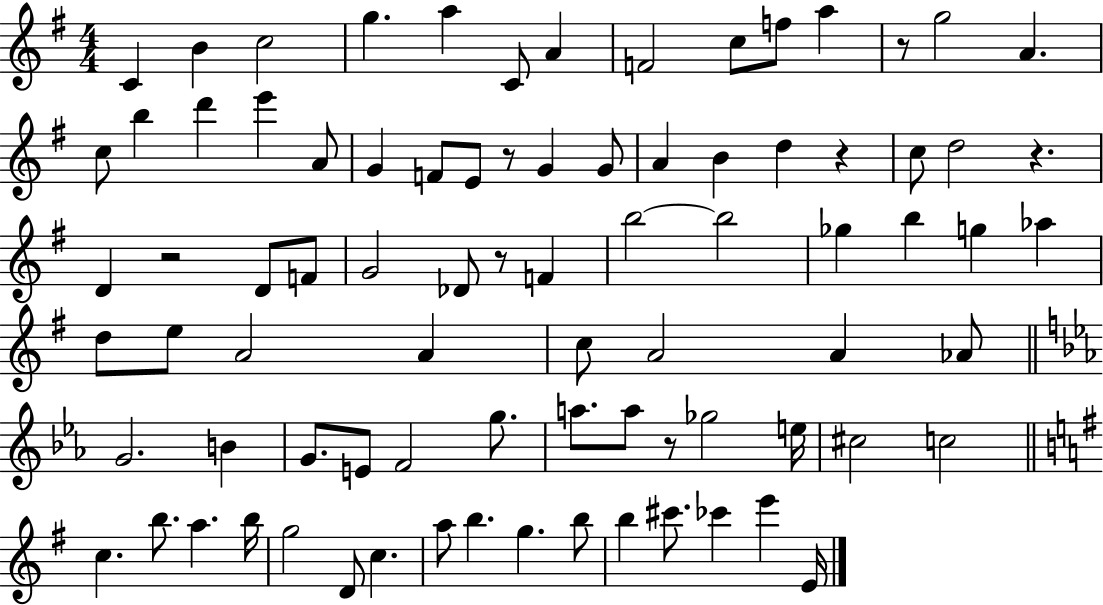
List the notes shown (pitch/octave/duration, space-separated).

C4/q B4/q C5/h G5/q. A5/q C4/e A4/q F4/h C5/e F5/e A5/q R/e G5/h A4/q. C5/e B5/q D6/q E6/q A4/e G4/q F4/e E4/e R/e G4/q G4/e A4/q B4/q D5/q R/q C5/e D5/h R/q. D4/q R/h D4/e F4/e G4/h Db4/e R/e F4/q B5/h B5/h Gb5/q B5/q G5/q Ab5/q D5/e E5/e A4/h A4/q C5/e A4/h A4/q Ab4/e G4/h. B4/q G4/e. E4/e F4/h G5/e. A5/e. A5/e R/e Gb5/h E5/s C#5/h C5/h C5/q. B5/e. A5/q. B5/s G5/h D4/e C5/q. A5/e B5/q. G5/q. B5/e B5/q C#6/e. Cb6/q E6/q E4/s